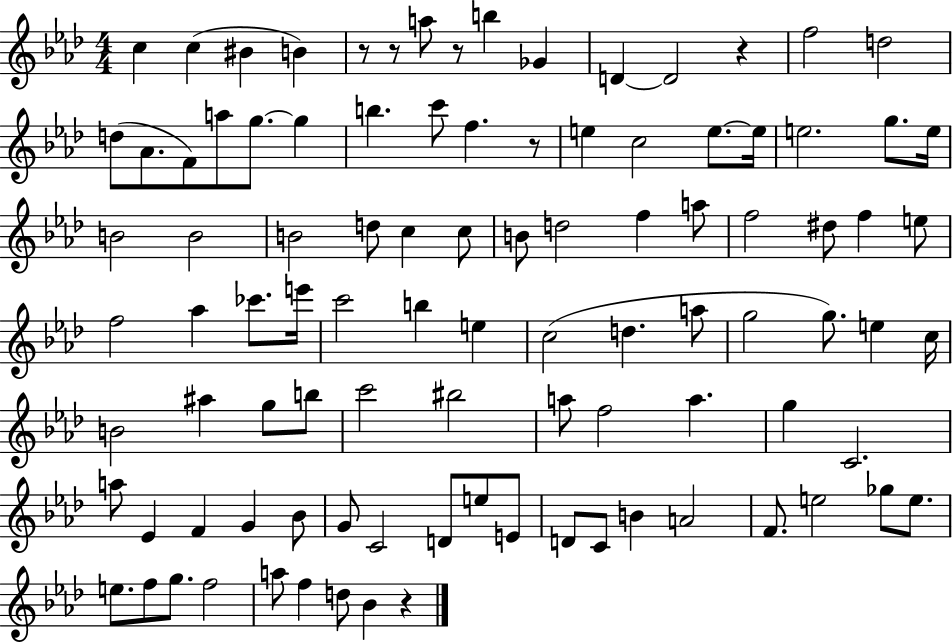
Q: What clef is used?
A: treble